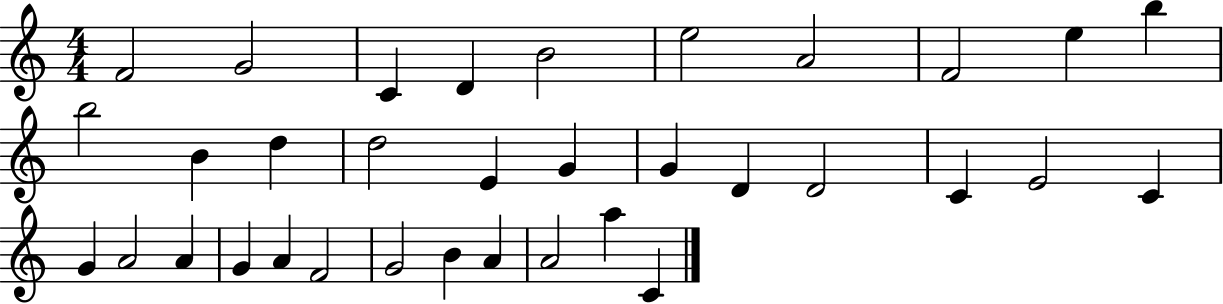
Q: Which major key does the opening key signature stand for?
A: C major